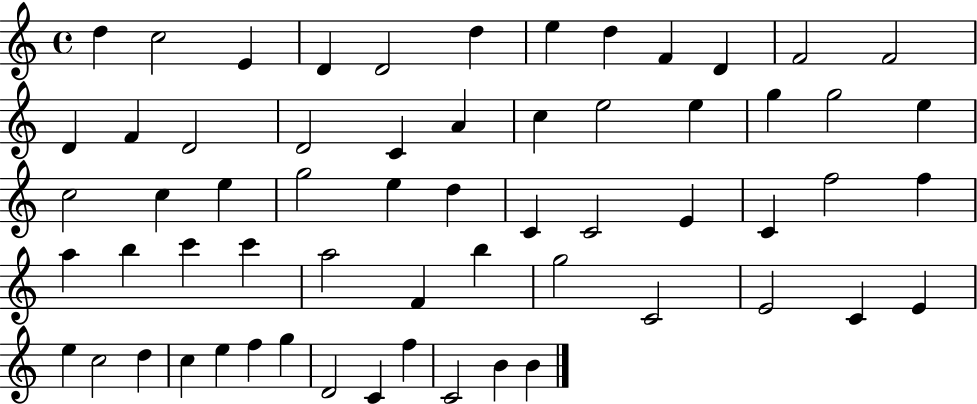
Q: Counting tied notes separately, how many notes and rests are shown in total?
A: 61